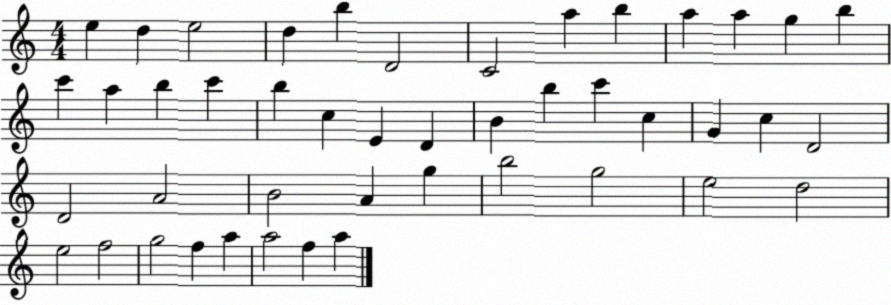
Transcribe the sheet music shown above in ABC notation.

X:1
T:
M:4/4
L:1/8
K:C
e2 d2 e4 | d2 b2 D4 | C4 a2 b2 | a2 a2 g2 b2 |
c'2 a2 b2 c'2 | b2 c2 E2 D2 | B2 b2 c'2 c2 | G2 c2 D4 |
D4 A4 | B4 A2 g2 | b4 g4 | e4 d4 |
e4 f4 | g4 f2 a2 | a4 f2 a2 |]